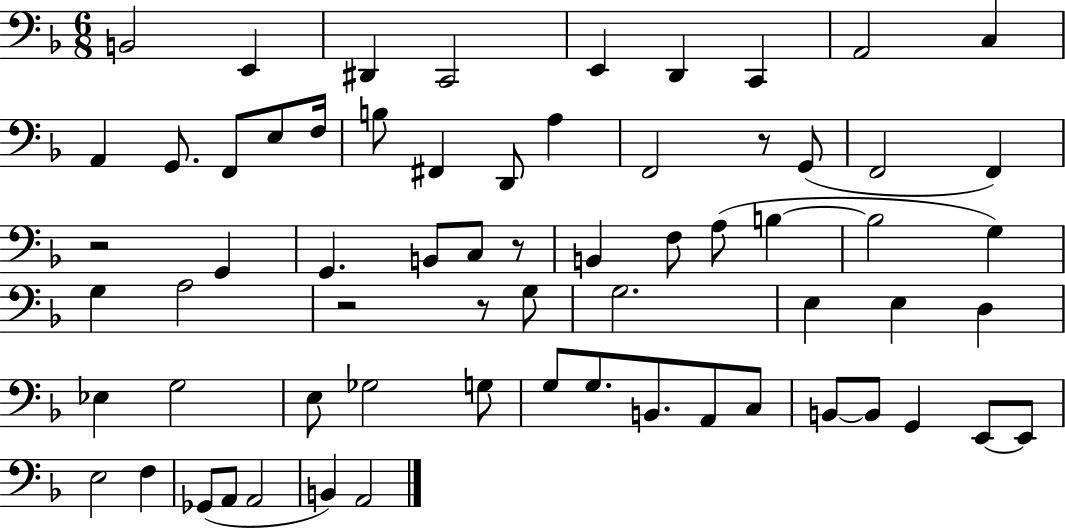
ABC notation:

X:1
T:
M:6/8
L:1/8
K:F clef=bass
=B,,4 E,,2 | ^D,,2 C,,4 | E,,2 D,,2 C,,2 | A,,4 C,2 |
A,,2 G,,3/2 F,, E, F,/2 | =B, ^F,,2 D,, A,2 | F,,4 z (G,, | F,,4 F,,2) |
z4 G,,2 | G,,3 =B,, C, z | =B,,2 F, (A, =B,2- | =B,4 G,2) |
G,2 A,4 | z4 z G, | G,6 | E,2 E,2 D,2 |
_E,2 G,4 | E, _G,4 =G, | G, G,3/2 =B,,3/2 A,, C, | =B,,- =B,, G,,2 E,,- E,, |
E,4 F,2 | (_G,, A,, A,,4 | =B,,2) A,,4 |]